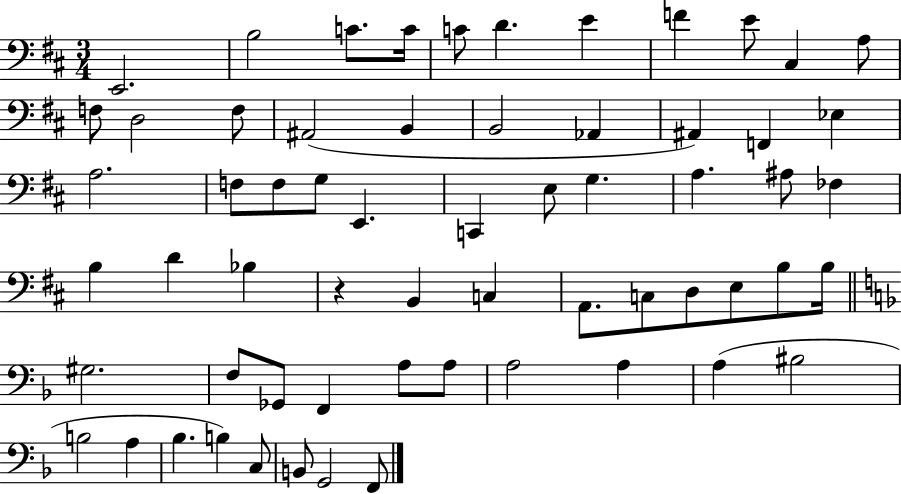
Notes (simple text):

E2/h. B3/h C4/e. C4/s C4/e D4/q. E4/q F4/q E4/e C#3/q A3/e F3/e D3/h F3/e A#2/h B2/q B2/h Ab2/q A#2/q F2/q Eb3/q A3/h. F3/e F3/e G3/e E2/q. C2/q E3/e G3/q. A3/q. A#3/e Fb3/q B3/q D4/q Bb3/q R/q B2/q C3/q A2/e. C3/e D3/e E3/e B3/e B3/s G#3/h. F3/e Gb2/e F2/q A3/e A3/e A3/h A3/q A3/q B#3/h B3/h A3/q Bb3/q. B3/q C3/e B2/e G2/h F2/e